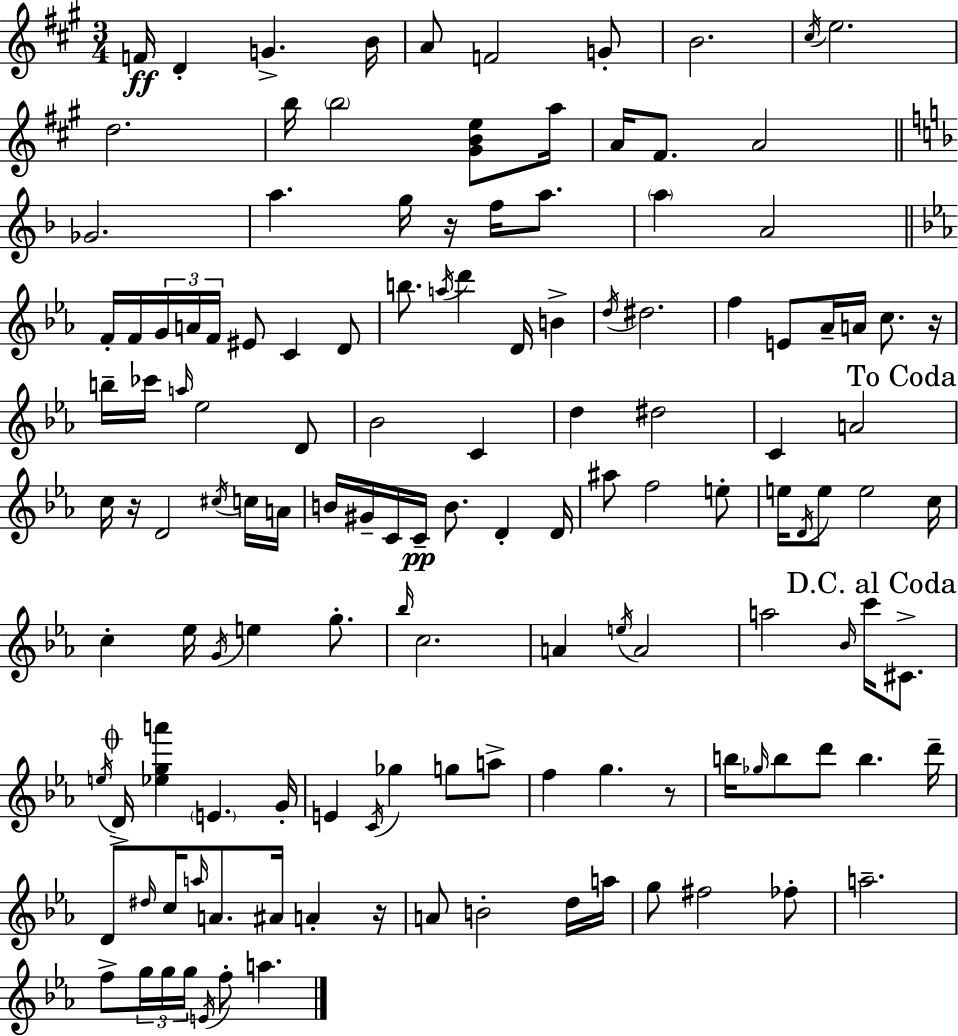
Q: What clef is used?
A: treble